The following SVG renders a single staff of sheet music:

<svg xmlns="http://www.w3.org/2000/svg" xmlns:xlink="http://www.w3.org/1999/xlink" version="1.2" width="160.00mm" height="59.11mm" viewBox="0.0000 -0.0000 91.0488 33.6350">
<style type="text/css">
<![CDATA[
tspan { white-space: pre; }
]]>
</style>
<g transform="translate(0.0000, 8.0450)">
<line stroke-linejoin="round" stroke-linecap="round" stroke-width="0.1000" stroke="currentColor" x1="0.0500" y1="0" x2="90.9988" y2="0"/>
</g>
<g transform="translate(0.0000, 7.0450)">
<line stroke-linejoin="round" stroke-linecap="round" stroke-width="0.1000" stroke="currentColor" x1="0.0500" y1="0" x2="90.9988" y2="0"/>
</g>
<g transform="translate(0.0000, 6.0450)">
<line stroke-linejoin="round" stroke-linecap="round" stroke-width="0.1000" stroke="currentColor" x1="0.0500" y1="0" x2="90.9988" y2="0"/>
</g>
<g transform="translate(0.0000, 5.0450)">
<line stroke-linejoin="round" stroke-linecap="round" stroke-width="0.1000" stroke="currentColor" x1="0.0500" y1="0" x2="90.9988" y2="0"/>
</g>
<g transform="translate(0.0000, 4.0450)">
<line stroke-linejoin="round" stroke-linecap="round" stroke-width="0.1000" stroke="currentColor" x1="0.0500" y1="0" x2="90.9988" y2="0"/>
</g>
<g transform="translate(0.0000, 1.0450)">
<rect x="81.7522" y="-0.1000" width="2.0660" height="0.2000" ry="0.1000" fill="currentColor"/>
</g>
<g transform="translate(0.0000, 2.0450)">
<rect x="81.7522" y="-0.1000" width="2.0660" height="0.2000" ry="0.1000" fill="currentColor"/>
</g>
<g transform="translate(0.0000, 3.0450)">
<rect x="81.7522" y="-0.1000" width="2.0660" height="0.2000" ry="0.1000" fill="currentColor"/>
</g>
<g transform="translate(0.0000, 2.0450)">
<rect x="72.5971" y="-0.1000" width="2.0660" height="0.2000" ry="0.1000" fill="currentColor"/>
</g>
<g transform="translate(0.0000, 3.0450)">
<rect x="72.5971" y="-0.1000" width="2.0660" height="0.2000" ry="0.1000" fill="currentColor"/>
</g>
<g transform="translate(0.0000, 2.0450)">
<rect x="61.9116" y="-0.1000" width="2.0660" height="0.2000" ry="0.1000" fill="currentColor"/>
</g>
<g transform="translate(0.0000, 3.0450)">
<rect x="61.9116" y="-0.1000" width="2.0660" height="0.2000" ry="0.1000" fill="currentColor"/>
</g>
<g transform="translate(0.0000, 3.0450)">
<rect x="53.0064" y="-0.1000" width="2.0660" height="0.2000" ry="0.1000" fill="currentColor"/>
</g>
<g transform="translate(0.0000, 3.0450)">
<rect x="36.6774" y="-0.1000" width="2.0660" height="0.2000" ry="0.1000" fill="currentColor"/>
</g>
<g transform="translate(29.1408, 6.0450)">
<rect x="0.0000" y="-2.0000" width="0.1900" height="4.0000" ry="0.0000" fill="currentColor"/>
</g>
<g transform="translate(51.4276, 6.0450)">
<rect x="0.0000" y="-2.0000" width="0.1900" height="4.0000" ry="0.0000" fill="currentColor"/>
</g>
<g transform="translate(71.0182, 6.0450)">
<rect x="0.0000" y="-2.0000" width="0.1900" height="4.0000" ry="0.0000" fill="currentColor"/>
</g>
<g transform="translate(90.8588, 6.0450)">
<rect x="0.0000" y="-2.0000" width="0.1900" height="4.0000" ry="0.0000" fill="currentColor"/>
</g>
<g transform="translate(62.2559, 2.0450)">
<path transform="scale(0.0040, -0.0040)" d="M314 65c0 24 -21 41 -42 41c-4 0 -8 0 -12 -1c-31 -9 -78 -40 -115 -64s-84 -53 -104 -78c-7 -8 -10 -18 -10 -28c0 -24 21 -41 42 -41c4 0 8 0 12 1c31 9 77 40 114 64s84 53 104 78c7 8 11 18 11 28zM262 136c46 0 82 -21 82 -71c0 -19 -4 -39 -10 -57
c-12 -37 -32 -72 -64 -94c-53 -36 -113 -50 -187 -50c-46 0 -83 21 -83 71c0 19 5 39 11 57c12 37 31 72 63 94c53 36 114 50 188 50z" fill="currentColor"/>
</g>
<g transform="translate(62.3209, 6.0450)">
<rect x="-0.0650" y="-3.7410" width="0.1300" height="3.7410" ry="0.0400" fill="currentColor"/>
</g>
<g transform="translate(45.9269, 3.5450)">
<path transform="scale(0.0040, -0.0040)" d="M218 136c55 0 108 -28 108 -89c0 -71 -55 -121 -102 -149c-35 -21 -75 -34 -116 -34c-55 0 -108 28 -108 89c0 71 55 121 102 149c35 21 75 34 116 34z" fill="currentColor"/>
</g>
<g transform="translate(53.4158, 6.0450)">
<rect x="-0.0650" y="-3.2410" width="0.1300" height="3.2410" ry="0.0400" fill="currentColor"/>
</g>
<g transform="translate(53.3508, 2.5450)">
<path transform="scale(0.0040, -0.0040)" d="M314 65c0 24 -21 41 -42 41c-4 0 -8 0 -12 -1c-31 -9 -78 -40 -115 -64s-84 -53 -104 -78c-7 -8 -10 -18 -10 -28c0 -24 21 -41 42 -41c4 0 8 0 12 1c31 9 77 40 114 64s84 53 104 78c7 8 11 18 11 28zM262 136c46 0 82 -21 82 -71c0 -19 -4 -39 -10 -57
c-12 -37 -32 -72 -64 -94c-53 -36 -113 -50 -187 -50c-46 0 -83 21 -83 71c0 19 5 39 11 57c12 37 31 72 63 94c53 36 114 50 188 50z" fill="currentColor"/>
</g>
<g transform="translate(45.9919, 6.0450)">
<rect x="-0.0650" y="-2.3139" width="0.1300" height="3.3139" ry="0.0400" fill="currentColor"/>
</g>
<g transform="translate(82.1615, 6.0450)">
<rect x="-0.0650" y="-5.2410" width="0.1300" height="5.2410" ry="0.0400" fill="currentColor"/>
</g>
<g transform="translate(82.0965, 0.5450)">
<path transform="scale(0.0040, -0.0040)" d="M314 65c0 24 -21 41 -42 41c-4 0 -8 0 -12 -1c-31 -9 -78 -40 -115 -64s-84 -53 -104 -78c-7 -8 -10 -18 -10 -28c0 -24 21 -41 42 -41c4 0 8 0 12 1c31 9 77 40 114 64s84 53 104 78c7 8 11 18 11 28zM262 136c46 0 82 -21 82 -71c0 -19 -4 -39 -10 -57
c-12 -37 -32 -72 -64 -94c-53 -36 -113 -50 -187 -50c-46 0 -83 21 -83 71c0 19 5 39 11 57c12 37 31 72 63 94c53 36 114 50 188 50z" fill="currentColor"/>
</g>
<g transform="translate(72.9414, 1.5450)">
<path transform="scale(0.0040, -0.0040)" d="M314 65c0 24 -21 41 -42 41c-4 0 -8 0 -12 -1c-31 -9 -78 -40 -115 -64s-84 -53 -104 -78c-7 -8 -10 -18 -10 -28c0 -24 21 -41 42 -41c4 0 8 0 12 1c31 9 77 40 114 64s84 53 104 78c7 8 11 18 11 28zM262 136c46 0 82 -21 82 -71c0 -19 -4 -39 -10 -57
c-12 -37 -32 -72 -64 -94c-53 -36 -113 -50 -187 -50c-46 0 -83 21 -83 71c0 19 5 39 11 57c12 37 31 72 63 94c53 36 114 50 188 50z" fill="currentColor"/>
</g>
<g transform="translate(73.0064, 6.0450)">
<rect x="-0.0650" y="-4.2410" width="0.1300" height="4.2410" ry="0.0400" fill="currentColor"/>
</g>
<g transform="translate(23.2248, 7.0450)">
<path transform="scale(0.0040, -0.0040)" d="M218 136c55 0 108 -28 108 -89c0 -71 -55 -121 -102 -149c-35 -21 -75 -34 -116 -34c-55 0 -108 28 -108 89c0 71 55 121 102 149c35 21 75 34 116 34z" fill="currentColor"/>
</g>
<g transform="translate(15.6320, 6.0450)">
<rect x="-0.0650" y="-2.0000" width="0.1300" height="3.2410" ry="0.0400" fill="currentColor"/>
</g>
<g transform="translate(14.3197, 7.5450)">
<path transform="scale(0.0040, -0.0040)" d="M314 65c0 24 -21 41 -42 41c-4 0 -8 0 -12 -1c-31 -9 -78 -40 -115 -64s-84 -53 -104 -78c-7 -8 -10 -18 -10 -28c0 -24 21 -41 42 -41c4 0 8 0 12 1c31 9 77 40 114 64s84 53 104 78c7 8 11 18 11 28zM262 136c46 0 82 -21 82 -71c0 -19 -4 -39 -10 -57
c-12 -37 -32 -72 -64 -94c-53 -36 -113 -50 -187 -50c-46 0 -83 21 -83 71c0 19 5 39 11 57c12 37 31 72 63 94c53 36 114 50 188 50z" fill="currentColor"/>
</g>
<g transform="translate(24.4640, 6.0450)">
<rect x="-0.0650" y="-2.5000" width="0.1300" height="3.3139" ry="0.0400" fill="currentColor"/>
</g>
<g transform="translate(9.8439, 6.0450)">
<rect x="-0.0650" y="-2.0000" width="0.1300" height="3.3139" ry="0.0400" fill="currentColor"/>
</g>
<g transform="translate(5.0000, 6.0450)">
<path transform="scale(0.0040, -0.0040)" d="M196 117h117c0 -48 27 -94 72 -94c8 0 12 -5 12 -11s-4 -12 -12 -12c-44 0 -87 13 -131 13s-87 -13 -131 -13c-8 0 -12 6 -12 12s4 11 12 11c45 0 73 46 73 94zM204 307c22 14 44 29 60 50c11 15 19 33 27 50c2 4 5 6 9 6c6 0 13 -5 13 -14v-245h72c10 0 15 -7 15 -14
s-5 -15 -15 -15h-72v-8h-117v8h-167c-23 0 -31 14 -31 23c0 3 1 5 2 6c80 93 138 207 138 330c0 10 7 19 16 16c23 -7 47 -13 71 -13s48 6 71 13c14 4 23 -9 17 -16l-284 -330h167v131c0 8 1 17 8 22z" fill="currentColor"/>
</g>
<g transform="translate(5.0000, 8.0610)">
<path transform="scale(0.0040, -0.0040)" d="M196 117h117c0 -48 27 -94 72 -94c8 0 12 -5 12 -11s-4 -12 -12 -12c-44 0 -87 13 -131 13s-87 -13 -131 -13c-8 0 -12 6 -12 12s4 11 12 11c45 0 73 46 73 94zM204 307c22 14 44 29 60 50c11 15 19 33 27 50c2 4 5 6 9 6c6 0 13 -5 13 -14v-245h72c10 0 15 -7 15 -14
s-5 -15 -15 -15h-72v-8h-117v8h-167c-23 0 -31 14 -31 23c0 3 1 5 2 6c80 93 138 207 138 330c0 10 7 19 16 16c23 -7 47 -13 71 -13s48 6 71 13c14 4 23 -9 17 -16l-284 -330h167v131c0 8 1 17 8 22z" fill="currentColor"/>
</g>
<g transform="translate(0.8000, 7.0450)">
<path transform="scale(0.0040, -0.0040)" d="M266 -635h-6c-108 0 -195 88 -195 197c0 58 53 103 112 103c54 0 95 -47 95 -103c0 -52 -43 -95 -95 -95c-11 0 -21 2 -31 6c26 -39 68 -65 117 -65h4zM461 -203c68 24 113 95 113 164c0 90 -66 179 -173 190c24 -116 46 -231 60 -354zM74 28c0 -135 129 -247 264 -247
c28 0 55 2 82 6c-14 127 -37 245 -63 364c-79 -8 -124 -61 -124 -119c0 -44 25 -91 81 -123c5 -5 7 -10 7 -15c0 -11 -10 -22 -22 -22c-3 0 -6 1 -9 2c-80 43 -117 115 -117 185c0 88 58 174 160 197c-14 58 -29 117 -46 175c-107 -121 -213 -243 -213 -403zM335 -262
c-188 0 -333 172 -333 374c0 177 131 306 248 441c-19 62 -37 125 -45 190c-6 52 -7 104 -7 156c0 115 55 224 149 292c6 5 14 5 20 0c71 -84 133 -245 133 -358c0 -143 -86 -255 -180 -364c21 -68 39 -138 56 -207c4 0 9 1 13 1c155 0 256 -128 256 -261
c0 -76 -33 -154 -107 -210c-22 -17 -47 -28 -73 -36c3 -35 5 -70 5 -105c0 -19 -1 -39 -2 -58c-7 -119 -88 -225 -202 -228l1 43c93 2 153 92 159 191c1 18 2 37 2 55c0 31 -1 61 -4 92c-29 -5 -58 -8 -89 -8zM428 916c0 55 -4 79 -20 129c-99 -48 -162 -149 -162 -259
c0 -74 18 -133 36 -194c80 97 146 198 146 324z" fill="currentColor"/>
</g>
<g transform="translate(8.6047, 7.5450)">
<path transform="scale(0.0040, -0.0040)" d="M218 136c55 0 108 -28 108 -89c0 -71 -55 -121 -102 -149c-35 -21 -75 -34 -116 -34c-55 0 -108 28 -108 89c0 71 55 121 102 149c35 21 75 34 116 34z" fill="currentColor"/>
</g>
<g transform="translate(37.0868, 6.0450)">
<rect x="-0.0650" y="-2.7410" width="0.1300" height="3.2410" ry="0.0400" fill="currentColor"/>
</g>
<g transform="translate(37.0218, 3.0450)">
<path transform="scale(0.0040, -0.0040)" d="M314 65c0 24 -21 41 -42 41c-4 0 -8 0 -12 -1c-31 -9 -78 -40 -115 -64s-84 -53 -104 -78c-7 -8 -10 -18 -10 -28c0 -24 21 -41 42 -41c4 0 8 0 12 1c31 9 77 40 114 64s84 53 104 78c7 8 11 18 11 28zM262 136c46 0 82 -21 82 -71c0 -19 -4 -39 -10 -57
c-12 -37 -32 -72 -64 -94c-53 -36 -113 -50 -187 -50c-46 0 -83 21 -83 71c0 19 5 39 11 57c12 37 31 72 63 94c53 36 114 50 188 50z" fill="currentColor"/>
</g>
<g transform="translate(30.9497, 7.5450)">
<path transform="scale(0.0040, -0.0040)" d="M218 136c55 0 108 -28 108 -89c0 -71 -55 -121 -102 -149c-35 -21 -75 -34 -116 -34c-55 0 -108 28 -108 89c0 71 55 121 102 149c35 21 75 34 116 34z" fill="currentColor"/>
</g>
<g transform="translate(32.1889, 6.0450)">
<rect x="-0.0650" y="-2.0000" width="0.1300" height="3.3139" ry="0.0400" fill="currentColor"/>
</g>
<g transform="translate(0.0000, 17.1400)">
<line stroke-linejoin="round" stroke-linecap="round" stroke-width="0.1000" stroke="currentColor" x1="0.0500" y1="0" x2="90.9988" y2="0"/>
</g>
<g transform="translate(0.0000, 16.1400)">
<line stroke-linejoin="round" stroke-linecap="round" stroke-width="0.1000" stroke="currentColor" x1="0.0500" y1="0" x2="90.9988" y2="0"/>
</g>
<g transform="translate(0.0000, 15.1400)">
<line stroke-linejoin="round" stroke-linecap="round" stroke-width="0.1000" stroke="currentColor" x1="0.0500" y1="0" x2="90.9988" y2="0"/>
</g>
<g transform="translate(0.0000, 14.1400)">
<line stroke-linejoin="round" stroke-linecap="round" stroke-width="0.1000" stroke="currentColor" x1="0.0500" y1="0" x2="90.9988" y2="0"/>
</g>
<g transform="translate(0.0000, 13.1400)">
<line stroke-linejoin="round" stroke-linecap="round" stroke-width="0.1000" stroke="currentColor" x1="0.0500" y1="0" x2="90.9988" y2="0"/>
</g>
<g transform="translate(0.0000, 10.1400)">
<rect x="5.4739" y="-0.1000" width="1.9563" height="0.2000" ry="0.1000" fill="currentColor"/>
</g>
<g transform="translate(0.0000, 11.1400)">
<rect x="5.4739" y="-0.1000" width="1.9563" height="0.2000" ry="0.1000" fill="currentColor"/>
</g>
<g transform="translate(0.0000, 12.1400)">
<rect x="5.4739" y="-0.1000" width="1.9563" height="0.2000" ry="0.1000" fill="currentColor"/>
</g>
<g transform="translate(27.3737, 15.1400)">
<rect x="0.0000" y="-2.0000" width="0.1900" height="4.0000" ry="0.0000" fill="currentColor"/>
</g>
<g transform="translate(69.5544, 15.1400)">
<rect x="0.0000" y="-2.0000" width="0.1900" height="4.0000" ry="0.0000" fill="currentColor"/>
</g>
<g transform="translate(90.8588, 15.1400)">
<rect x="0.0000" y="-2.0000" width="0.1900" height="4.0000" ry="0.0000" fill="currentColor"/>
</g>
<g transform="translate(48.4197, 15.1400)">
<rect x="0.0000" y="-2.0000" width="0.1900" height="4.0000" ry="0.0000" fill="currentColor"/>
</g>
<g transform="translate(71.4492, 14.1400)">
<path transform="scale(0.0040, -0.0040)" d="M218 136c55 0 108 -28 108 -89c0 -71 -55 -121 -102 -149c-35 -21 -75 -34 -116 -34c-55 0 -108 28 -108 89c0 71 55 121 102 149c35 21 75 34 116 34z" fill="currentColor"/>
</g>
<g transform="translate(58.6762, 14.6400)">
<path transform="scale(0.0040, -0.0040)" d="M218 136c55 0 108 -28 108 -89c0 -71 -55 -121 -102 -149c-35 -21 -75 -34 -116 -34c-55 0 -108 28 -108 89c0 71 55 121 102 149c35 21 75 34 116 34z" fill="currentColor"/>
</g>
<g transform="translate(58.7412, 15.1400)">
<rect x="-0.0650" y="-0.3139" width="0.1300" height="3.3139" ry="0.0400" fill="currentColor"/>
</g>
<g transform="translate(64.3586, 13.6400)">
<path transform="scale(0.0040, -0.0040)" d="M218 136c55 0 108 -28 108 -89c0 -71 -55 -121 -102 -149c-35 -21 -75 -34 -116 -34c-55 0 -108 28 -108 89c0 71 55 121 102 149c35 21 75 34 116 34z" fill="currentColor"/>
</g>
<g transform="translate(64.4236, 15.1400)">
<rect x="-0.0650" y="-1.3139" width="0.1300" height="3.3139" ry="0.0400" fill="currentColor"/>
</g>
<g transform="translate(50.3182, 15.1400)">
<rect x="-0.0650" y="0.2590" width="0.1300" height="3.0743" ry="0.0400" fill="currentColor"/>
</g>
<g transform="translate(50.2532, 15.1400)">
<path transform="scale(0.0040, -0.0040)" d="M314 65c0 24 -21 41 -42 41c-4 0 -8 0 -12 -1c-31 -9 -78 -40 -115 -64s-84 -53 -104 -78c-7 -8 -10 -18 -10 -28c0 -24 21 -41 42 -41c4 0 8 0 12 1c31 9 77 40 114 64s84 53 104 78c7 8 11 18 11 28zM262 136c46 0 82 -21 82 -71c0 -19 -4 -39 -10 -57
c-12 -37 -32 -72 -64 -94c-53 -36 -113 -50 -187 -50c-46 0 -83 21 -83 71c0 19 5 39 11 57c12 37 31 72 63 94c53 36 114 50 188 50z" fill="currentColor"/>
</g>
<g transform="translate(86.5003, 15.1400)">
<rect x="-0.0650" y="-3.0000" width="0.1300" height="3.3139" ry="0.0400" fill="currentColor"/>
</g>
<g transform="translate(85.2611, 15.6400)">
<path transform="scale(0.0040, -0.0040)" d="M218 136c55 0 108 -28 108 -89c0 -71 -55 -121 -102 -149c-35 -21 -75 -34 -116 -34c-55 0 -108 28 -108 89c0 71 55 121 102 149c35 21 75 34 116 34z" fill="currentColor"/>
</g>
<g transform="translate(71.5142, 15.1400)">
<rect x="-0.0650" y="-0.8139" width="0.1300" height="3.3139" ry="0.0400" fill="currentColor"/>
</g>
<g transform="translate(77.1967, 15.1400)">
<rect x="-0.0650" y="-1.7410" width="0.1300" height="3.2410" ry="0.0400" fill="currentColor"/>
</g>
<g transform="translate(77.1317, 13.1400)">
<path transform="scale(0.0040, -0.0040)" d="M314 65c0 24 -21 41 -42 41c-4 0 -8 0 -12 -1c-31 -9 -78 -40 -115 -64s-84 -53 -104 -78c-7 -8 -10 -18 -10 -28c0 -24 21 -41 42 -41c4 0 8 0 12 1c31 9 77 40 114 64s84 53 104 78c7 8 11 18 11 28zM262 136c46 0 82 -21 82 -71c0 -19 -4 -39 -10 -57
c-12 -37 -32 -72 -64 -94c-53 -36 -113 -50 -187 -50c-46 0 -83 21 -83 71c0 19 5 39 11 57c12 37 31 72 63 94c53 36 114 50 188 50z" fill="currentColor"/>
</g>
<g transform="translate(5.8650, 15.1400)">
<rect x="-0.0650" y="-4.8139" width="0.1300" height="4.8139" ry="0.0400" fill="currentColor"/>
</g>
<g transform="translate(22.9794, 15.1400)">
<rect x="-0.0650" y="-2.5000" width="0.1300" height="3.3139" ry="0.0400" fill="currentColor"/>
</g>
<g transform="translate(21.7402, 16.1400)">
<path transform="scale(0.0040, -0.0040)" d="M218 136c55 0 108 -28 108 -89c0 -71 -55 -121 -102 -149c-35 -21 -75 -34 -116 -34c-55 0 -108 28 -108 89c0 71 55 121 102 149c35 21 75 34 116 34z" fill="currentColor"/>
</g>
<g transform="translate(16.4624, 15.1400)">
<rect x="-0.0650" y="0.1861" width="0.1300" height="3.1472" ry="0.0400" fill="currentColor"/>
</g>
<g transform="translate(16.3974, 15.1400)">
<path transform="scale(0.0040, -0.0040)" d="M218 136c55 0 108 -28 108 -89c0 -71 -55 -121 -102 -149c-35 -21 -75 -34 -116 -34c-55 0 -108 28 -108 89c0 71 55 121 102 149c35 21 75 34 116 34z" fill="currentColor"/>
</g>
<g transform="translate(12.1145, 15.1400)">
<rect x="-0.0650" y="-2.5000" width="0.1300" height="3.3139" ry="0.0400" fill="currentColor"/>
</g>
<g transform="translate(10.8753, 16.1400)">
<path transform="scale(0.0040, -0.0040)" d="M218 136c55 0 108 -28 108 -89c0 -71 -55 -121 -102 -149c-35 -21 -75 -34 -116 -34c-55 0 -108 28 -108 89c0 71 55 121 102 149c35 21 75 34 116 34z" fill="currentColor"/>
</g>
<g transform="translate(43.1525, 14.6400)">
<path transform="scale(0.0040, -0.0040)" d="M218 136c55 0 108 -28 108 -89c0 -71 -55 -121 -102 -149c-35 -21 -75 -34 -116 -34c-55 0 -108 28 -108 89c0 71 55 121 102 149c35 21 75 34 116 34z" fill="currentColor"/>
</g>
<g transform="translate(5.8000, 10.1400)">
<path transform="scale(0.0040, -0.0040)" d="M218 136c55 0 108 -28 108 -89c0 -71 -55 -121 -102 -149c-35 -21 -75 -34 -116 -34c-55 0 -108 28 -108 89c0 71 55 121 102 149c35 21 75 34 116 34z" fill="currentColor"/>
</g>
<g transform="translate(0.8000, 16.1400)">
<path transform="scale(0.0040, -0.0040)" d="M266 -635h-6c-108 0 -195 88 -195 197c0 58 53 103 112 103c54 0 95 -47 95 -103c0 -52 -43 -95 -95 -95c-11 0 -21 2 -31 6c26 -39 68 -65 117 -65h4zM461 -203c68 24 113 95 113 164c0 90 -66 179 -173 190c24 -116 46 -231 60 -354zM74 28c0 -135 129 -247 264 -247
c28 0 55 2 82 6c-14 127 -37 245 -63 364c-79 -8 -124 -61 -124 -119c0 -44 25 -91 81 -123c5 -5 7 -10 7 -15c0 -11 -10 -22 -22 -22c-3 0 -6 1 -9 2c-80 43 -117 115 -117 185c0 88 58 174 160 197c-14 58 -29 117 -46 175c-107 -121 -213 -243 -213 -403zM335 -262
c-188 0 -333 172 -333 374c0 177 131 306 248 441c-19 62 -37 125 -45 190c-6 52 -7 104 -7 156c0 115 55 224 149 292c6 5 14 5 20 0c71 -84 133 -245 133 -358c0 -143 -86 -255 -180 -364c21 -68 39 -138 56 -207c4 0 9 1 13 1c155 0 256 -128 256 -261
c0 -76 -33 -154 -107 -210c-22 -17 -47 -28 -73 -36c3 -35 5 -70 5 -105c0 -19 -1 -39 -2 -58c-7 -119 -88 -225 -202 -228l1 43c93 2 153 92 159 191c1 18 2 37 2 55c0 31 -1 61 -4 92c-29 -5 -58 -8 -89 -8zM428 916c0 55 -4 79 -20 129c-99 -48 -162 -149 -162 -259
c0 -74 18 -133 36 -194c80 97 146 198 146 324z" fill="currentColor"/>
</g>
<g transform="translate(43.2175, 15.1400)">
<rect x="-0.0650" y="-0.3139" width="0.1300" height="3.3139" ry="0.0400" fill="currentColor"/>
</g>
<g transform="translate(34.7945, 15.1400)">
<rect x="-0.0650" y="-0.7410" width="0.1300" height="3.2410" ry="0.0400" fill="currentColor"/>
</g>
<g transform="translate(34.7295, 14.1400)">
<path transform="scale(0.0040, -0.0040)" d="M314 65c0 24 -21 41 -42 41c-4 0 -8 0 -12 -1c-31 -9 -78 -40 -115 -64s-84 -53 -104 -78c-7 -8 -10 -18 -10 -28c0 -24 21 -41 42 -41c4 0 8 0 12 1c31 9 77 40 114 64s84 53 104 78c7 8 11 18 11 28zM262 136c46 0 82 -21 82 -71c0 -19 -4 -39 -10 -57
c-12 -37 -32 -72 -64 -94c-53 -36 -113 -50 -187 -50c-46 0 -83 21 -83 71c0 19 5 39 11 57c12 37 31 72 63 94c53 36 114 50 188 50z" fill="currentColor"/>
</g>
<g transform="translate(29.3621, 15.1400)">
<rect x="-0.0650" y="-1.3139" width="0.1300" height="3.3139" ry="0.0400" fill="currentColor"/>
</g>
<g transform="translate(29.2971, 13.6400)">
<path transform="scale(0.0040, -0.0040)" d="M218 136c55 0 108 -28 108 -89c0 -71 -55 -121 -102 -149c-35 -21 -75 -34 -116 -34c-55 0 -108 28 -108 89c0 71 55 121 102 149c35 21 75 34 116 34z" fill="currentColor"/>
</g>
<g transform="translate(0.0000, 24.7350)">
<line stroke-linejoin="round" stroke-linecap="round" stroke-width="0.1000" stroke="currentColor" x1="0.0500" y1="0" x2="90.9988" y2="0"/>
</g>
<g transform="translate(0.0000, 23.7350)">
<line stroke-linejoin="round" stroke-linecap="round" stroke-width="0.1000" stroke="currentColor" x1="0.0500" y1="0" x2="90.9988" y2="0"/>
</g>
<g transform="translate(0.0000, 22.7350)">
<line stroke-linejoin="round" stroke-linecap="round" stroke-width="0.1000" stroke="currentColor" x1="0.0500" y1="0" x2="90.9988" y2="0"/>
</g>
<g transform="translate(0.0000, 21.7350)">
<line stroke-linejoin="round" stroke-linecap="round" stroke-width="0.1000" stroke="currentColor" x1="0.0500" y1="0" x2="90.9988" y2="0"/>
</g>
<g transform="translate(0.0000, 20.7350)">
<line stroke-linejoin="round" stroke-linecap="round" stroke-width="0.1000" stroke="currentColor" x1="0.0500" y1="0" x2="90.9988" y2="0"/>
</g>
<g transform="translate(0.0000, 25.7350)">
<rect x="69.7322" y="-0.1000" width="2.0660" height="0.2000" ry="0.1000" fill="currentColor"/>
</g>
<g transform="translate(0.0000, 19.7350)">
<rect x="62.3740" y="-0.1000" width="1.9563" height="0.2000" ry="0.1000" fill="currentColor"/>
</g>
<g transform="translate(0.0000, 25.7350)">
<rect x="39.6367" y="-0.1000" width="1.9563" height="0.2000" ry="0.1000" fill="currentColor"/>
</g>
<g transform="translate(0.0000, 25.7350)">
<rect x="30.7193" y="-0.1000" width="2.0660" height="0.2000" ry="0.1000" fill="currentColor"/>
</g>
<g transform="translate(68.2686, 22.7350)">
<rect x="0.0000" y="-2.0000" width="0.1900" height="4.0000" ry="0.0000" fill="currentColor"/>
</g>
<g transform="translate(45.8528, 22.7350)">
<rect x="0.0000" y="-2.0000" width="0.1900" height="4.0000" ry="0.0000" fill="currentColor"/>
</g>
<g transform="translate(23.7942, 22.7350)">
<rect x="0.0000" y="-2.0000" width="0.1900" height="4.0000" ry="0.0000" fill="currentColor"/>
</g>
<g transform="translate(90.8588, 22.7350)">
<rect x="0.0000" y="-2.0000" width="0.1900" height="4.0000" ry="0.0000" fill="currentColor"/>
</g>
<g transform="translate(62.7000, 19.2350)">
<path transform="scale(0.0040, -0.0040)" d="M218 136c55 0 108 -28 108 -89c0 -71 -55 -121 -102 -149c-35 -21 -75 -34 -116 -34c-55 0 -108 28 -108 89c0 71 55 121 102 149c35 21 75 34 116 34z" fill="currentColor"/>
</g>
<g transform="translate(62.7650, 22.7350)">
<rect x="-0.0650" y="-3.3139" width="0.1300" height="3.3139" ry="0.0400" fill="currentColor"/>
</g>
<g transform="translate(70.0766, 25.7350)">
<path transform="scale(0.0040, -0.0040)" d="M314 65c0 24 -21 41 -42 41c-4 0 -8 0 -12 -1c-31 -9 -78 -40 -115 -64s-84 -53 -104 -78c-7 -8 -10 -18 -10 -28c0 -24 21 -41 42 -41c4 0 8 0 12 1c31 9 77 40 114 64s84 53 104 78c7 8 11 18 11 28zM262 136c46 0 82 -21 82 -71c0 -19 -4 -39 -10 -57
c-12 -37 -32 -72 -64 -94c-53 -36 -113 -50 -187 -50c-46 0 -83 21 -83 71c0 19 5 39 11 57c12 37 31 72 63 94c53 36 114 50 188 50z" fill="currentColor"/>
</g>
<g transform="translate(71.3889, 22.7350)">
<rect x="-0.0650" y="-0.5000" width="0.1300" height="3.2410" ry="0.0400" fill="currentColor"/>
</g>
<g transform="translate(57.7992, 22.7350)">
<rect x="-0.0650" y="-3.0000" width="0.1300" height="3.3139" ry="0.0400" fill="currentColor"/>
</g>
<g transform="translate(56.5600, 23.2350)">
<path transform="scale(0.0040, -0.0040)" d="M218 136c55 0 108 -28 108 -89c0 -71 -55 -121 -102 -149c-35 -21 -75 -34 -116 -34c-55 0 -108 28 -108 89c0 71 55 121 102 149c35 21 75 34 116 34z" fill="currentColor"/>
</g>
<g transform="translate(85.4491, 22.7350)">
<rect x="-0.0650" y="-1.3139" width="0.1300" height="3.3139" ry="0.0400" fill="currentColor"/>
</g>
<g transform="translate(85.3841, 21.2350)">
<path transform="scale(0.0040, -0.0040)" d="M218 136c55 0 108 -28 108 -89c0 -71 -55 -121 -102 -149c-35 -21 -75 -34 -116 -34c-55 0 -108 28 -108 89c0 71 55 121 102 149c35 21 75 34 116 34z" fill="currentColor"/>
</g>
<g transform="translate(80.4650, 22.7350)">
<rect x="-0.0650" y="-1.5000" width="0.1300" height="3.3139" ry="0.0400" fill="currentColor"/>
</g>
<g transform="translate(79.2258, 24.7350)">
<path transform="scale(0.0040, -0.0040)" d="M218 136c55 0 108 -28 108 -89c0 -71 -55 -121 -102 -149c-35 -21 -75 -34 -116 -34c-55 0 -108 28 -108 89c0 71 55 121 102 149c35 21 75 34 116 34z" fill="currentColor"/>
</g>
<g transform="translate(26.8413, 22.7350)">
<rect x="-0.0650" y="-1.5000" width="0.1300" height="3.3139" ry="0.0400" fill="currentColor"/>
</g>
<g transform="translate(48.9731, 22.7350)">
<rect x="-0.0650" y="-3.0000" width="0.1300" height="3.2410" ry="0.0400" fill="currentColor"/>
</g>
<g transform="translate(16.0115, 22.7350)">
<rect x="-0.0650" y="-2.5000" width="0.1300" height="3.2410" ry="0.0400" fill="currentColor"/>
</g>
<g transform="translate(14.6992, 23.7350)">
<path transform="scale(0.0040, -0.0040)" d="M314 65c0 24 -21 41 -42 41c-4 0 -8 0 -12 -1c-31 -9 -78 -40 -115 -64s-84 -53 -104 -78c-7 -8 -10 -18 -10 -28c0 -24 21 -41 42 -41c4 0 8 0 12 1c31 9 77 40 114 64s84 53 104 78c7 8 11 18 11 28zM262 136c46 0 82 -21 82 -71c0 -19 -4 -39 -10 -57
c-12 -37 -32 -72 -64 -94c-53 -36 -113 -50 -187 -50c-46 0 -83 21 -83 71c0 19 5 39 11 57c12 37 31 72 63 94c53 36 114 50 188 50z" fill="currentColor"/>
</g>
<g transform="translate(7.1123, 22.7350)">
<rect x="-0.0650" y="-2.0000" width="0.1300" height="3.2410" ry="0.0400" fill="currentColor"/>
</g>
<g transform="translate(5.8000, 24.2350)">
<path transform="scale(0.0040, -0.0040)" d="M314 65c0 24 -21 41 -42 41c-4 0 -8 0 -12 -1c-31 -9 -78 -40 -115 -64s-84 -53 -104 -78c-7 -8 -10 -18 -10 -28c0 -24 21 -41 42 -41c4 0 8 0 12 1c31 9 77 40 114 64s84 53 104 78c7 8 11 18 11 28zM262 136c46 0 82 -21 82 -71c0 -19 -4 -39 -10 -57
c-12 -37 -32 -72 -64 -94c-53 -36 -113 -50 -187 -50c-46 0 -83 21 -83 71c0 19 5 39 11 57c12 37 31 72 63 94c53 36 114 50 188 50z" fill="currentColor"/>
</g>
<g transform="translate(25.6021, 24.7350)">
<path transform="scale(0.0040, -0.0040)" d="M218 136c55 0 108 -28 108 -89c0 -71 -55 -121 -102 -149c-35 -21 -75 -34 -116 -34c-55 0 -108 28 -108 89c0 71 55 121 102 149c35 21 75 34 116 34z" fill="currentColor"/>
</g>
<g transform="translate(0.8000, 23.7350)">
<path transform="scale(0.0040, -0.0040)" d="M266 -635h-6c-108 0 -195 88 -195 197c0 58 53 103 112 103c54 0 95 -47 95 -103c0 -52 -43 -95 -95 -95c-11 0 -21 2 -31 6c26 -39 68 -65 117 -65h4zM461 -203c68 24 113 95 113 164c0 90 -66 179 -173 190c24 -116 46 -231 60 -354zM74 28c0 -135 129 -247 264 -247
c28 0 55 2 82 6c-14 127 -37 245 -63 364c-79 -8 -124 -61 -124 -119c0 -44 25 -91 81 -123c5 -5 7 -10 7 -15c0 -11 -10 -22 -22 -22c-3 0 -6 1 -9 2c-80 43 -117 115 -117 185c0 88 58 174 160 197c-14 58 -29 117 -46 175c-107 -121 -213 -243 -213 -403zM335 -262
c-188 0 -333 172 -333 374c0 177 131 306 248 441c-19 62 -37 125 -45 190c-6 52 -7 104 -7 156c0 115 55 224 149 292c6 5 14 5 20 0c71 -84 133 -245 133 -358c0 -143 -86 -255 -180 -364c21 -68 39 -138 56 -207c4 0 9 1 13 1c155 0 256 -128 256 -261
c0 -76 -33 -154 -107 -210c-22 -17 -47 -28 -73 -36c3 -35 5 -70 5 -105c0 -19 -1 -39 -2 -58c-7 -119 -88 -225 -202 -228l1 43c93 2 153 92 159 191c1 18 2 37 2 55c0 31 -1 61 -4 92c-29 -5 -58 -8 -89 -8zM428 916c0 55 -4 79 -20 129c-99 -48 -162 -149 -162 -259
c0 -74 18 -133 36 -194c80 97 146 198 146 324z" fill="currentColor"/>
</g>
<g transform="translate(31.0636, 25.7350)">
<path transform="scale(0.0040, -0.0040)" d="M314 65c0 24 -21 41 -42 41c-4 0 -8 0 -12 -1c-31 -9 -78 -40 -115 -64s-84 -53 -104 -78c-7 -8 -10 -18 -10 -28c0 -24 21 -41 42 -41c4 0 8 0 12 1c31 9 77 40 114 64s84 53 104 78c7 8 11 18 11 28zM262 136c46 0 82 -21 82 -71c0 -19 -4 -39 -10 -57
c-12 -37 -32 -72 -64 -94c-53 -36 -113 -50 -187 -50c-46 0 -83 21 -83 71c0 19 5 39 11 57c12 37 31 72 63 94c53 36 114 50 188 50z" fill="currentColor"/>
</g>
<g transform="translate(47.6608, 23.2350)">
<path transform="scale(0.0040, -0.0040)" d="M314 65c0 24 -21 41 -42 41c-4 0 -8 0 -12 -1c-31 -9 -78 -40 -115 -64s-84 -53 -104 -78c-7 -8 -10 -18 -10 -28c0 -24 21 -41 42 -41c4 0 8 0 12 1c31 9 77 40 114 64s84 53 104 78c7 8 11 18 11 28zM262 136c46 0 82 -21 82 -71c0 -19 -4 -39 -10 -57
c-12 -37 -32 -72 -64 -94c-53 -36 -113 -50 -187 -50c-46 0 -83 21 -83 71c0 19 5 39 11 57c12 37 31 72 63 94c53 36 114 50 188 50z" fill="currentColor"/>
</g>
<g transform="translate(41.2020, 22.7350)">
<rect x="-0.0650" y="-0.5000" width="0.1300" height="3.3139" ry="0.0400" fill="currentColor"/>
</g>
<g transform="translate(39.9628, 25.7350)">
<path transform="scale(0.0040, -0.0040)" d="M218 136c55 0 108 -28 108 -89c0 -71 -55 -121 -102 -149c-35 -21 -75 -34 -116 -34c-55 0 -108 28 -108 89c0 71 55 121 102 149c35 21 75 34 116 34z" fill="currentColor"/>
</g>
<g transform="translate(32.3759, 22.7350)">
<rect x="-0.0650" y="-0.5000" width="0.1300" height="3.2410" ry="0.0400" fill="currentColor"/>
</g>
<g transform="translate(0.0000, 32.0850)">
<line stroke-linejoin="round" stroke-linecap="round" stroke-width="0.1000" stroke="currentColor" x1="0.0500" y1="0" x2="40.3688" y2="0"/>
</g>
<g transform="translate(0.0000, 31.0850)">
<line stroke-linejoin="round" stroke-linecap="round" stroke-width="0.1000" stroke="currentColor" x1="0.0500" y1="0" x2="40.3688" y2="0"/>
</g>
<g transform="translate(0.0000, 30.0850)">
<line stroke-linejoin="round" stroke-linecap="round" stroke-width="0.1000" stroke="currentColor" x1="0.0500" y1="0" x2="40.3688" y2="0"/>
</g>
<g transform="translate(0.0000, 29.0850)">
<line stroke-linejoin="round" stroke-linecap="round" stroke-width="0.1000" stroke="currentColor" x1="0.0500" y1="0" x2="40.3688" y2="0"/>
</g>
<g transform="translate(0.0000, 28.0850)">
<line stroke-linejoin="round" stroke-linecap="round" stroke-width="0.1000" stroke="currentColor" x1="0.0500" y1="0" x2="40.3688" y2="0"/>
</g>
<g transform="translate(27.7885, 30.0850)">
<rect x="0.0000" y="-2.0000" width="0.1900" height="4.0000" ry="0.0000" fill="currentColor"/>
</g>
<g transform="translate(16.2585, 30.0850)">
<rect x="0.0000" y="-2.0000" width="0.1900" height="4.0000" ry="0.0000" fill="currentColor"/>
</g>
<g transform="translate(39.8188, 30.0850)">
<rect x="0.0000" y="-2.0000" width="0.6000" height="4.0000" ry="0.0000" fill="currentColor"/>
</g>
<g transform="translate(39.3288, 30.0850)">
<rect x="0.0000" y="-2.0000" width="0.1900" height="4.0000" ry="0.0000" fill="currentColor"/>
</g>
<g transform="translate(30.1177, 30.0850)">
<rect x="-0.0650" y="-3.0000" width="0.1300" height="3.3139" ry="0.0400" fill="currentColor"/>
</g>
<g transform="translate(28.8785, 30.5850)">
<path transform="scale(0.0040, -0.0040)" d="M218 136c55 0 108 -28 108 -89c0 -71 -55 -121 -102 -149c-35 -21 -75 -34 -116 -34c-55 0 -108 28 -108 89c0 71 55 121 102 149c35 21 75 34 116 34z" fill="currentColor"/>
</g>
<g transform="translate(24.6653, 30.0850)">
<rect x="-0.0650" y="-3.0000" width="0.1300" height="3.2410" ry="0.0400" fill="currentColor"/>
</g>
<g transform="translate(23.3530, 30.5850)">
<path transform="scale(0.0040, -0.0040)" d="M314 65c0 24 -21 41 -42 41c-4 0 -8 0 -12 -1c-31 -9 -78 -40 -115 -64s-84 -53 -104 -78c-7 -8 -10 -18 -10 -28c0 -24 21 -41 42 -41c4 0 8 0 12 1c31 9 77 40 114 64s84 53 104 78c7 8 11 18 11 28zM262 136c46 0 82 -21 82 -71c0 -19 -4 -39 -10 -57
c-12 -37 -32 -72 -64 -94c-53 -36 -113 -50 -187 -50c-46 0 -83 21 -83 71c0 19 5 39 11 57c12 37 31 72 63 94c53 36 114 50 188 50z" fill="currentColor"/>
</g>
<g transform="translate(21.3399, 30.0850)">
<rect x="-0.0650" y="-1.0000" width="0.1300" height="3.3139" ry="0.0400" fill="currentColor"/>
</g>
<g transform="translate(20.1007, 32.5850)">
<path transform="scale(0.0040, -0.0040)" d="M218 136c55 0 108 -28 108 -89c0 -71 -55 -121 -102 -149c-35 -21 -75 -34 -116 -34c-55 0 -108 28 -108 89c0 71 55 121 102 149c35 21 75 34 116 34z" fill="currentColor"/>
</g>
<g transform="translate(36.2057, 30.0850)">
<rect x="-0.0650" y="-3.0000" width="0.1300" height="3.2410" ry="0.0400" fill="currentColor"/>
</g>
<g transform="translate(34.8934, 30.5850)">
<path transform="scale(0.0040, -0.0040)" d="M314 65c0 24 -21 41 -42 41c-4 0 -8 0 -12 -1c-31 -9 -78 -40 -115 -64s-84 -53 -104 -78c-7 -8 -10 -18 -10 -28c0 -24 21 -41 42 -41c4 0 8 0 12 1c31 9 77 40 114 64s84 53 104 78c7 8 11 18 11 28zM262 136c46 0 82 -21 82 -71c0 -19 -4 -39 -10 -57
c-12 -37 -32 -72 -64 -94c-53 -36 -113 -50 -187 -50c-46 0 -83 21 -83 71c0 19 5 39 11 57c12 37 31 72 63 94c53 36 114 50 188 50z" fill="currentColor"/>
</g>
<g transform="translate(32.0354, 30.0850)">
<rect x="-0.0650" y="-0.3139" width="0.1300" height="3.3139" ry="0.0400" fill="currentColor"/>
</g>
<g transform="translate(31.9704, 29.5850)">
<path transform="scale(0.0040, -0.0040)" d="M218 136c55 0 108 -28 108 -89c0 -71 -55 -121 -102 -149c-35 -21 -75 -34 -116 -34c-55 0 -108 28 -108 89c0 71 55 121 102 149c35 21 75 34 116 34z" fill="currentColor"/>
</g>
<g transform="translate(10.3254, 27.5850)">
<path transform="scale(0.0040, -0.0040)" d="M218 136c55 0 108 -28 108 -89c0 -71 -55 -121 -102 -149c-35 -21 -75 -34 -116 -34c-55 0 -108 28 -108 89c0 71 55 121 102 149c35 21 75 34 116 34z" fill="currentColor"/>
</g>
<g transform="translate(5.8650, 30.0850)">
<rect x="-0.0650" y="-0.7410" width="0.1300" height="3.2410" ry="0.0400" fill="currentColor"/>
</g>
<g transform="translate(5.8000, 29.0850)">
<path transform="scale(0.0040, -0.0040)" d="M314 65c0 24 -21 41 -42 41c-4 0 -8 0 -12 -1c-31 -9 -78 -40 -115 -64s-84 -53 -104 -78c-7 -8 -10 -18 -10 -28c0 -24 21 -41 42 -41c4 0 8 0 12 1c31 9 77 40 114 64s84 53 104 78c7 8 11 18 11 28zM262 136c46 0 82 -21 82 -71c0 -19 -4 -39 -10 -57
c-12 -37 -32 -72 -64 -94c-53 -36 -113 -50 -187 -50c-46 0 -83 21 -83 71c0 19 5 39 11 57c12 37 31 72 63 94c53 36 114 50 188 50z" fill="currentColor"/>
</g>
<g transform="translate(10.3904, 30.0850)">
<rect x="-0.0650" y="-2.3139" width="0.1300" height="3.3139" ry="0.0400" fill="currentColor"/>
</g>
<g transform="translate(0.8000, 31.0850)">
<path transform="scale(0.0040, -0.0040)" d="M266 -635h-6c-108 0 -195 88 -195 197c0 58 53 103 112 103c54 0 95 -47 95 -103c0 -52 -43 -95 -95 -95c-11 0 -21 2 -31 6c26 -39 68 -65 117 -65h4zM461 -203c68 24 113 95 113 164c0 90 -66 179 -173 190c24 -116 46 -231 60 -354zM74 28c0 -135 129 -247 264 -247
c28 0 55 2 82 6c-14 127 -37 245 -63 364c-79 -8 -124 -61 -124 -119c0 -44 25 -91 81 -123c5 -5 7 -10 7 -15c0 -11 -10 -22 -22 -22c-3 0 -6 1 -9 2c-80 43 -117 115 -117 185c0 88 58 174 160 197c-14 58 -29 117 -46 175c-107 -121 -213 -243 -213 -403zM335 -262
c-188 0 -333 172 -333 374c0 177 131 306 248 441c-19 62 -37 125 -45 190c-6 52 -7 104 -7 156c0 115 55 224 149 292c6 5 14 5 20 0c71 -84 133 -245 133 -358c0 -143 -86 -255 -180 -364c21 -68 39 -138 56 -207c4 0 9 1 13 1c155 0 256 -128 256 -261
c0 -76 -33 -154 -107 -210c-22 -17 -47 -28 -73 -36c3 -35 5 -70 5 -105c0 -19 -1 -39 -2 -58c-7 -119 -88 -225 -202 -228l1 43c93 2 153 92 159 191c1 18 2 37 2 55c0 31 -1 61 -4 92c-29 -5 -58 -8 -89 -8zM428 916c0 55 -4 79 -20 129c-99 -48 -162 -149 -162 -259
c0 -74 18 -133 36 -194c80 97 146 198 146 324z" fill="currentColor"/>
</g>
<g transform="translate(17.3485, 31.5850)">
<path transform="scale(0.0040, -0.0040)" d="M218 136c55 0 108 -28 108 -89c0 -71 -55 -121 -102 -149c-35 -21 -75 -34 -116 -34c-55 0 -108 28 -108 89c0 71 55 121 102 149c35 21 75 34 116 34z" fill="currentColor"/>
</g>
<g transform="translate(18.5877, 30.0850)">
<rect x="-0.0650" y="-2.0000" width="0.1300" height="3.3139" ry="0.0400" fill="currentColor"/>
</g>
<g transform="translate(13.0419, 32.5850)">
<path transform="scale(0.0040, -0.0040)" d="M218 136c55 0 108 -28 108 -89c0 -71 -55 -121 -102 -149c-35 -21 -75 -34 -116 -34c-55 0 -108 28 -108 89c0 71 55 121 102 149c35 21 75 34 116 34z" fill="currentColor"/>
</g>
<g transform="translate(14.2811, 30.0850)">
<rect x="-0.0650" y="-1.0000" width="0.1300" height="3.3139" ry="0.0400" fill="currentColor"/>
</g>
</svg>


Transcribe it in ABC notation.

X:1
T:
M:4/4
L:1/8
K:C
F2 F4 G2 | F2 a4 g2 | b4 c'4 | d'4 f'4 |
e'2 G2 B2 G2 | e2 d4 c2 | B4 c2 e2 | d2 f4 A2 |
F4 G4 | E2 C4 C2 | A4 A2 b2 | C4 E2 e2 |
d4 g2 D2 | F2 D2 A4 | A2 c2 A4 |]